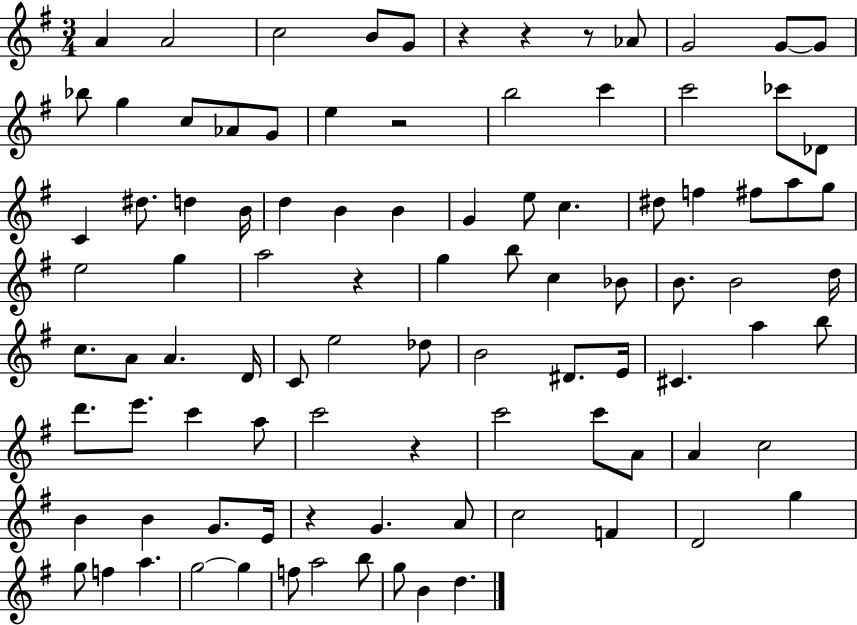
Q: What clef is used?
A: treble